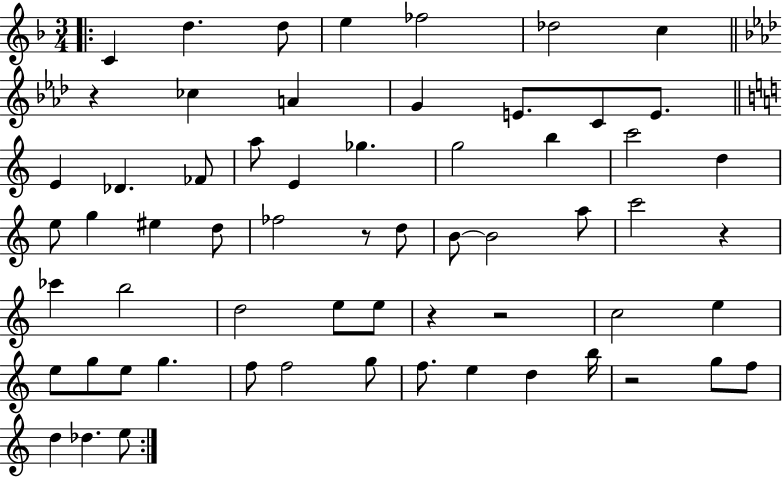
C4/q D5/q. D5/e E5/q Fb5/h Db5/h C5/q R/q Cb5/q A4/q G4/q E4/e. C4/e E4/e. E4/q Db4/q. Fb4/e A5/e E4/q Gb5/q. G5/h B5/q C6/h D5/q E5/e G5/q E#5/q D5/e Fb5/h R/e D5/e B4/e B4/h A5/e C6/h R/q Cb6/q B5/h D5/h E5/e E5/e R/q R/h C5/h E5/q E5/e G5/e E5/e G5/q. F5/e F5/h G5/e F5/e. E5/q D5/q B5/s R/h G5/e F5/e D5/q Db5/q. E5/e